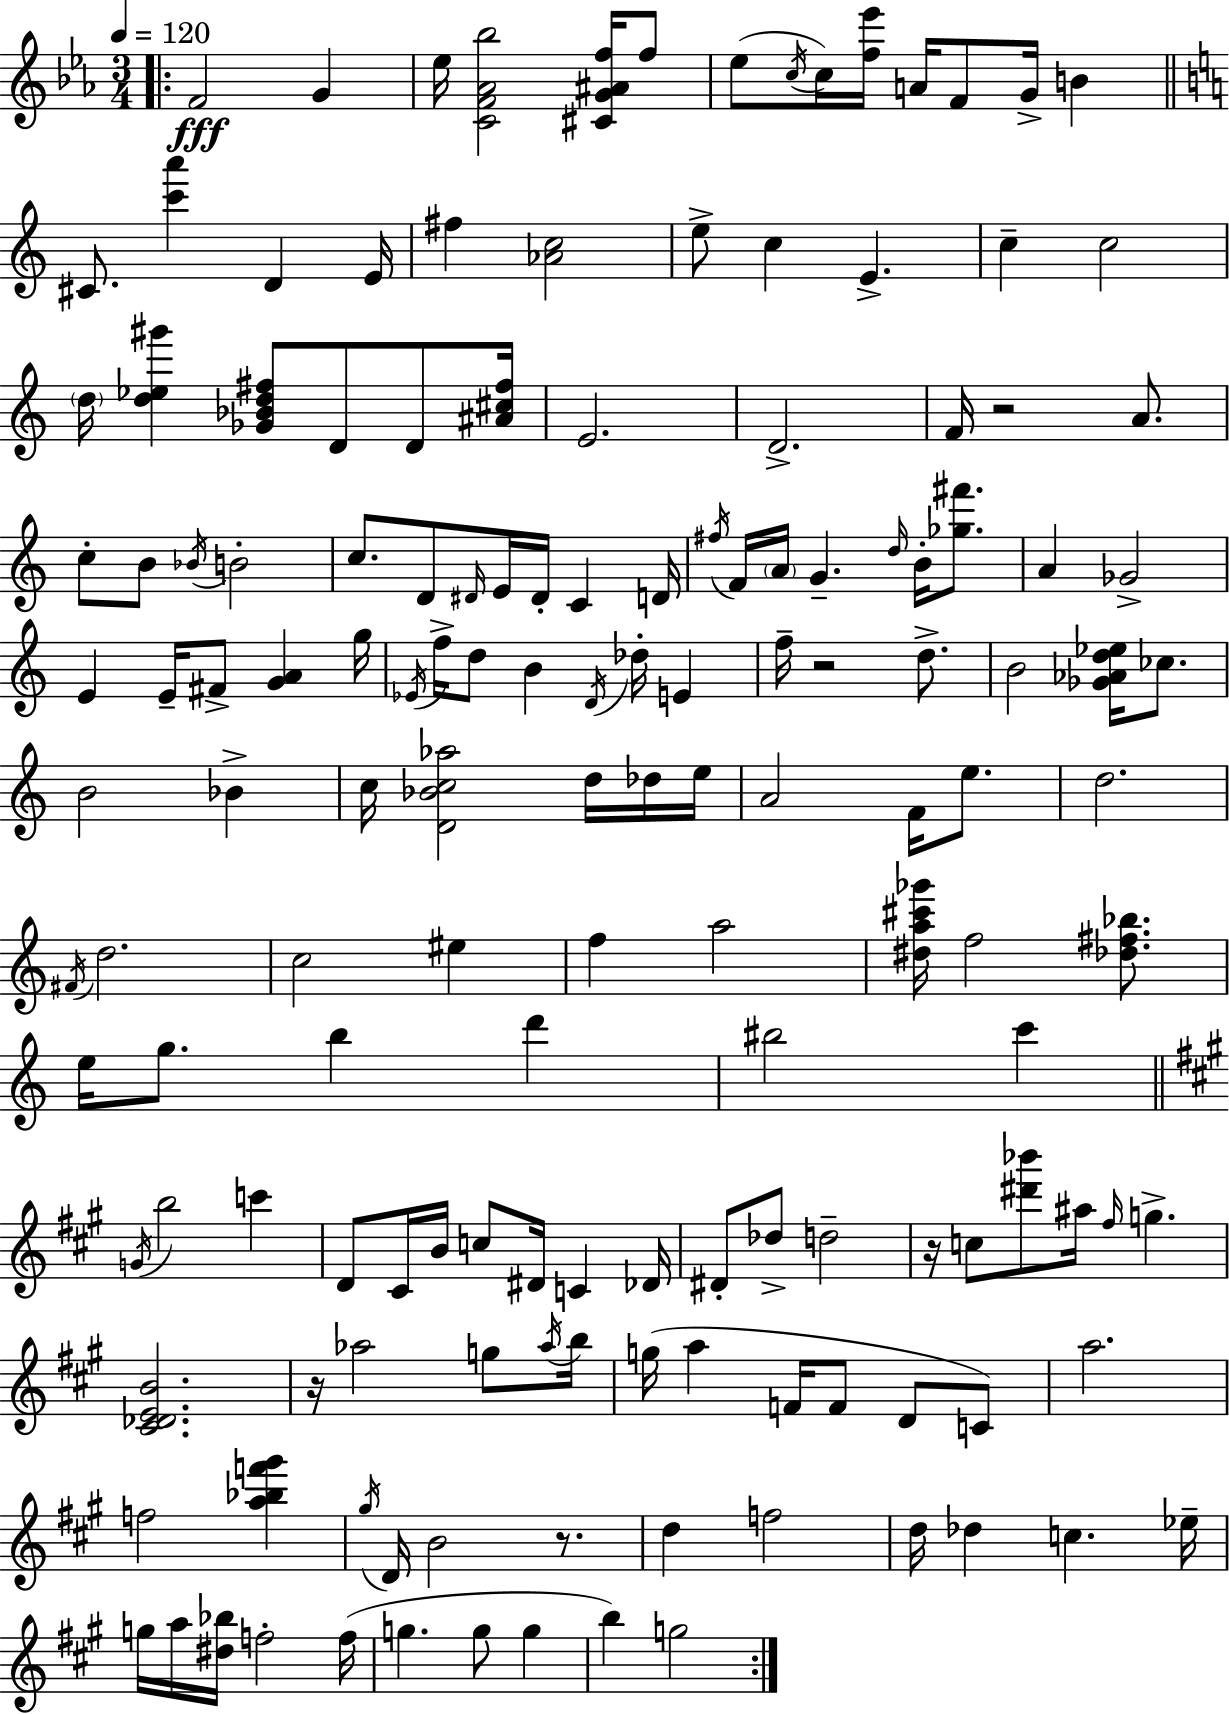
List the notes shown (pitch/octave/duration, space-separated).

F4/h G4/q Eb5/s [C4,F4,Ab4,Bb5]/h [C#4,G4,A#4,F5]/s F5/e Eb5/e {C5/s} C5/s [F5,Eb6]/s A4/s F4/e G4/s B4/q C#4/e. [C6,A6]/q D4/q E4/s F#5/q [Ab4,C5]/h E5/e C5/q E4/q. C5/q C5/h D5/s [D5,Eb5,G#6]/q [Gb4,Bb4,D5,F#5]/e D4/e D4/e [A#4,C#5,F#5]/s E4/h. D4/h. F4/s R/h A4/e. C5/e B4/e {Bb4/s} B4/h C5/e. D4/e {D#4/s} E4/s D#4/s C4/q D4/s {F#5/s} F4/s A4/s G4/q. {D5/s} B4/s [Gb5,F#6]/e. A4/q Gb4/h E4/q E4/s F#4/e [G4,A4]/q G5/s {Eb4/s} F5/s D5/e B4/q {D4/s} Db5/s E4/q F5/s R/h D5/e. B4/h [Gb4,Ab4,D5,Eb5]/s Cb5/e. B4/h Bb4/q C5/s [D4,Bb4,C5,Ab5]/h D5/s Db5/s E5/s A4/h F4/s E5/e. D5/h. {F#4/s} D5/h. C5/h E#5/q F5/q A5/h [D#5,A5,C#6,Gb6]/s F5/h [Db5,F#5,Bb5]/e. E5/s G5/e. B5/q D6/q B#5/h C6/q {G4/s} B5/h C6/q D4/e C#4/s B4/s C5/e D#4/s C4/q Db4/s D#4/e Db5/e D5/h R/s C5/e [D#6,Bb6]/e A#5/s {F#5/s} G5/q. [C#4,Db4,E4,B4]/h. R/s Ab5/h G5/e {Ab5/s} B5/s G5/s A5/q F4/s F4/e D4/e C4/e A5/h. F5/h [A5,Bb5,F6,G#6]/q {G#5/s} D4/s B4/h R/e. D5/q F5/h D5/s Db5/q C5/q. Eb5/s G5/s A5/s [D#5,Bb5]/s F5/h F5/s G5/q. G5/e G5/q B5/q G5/h